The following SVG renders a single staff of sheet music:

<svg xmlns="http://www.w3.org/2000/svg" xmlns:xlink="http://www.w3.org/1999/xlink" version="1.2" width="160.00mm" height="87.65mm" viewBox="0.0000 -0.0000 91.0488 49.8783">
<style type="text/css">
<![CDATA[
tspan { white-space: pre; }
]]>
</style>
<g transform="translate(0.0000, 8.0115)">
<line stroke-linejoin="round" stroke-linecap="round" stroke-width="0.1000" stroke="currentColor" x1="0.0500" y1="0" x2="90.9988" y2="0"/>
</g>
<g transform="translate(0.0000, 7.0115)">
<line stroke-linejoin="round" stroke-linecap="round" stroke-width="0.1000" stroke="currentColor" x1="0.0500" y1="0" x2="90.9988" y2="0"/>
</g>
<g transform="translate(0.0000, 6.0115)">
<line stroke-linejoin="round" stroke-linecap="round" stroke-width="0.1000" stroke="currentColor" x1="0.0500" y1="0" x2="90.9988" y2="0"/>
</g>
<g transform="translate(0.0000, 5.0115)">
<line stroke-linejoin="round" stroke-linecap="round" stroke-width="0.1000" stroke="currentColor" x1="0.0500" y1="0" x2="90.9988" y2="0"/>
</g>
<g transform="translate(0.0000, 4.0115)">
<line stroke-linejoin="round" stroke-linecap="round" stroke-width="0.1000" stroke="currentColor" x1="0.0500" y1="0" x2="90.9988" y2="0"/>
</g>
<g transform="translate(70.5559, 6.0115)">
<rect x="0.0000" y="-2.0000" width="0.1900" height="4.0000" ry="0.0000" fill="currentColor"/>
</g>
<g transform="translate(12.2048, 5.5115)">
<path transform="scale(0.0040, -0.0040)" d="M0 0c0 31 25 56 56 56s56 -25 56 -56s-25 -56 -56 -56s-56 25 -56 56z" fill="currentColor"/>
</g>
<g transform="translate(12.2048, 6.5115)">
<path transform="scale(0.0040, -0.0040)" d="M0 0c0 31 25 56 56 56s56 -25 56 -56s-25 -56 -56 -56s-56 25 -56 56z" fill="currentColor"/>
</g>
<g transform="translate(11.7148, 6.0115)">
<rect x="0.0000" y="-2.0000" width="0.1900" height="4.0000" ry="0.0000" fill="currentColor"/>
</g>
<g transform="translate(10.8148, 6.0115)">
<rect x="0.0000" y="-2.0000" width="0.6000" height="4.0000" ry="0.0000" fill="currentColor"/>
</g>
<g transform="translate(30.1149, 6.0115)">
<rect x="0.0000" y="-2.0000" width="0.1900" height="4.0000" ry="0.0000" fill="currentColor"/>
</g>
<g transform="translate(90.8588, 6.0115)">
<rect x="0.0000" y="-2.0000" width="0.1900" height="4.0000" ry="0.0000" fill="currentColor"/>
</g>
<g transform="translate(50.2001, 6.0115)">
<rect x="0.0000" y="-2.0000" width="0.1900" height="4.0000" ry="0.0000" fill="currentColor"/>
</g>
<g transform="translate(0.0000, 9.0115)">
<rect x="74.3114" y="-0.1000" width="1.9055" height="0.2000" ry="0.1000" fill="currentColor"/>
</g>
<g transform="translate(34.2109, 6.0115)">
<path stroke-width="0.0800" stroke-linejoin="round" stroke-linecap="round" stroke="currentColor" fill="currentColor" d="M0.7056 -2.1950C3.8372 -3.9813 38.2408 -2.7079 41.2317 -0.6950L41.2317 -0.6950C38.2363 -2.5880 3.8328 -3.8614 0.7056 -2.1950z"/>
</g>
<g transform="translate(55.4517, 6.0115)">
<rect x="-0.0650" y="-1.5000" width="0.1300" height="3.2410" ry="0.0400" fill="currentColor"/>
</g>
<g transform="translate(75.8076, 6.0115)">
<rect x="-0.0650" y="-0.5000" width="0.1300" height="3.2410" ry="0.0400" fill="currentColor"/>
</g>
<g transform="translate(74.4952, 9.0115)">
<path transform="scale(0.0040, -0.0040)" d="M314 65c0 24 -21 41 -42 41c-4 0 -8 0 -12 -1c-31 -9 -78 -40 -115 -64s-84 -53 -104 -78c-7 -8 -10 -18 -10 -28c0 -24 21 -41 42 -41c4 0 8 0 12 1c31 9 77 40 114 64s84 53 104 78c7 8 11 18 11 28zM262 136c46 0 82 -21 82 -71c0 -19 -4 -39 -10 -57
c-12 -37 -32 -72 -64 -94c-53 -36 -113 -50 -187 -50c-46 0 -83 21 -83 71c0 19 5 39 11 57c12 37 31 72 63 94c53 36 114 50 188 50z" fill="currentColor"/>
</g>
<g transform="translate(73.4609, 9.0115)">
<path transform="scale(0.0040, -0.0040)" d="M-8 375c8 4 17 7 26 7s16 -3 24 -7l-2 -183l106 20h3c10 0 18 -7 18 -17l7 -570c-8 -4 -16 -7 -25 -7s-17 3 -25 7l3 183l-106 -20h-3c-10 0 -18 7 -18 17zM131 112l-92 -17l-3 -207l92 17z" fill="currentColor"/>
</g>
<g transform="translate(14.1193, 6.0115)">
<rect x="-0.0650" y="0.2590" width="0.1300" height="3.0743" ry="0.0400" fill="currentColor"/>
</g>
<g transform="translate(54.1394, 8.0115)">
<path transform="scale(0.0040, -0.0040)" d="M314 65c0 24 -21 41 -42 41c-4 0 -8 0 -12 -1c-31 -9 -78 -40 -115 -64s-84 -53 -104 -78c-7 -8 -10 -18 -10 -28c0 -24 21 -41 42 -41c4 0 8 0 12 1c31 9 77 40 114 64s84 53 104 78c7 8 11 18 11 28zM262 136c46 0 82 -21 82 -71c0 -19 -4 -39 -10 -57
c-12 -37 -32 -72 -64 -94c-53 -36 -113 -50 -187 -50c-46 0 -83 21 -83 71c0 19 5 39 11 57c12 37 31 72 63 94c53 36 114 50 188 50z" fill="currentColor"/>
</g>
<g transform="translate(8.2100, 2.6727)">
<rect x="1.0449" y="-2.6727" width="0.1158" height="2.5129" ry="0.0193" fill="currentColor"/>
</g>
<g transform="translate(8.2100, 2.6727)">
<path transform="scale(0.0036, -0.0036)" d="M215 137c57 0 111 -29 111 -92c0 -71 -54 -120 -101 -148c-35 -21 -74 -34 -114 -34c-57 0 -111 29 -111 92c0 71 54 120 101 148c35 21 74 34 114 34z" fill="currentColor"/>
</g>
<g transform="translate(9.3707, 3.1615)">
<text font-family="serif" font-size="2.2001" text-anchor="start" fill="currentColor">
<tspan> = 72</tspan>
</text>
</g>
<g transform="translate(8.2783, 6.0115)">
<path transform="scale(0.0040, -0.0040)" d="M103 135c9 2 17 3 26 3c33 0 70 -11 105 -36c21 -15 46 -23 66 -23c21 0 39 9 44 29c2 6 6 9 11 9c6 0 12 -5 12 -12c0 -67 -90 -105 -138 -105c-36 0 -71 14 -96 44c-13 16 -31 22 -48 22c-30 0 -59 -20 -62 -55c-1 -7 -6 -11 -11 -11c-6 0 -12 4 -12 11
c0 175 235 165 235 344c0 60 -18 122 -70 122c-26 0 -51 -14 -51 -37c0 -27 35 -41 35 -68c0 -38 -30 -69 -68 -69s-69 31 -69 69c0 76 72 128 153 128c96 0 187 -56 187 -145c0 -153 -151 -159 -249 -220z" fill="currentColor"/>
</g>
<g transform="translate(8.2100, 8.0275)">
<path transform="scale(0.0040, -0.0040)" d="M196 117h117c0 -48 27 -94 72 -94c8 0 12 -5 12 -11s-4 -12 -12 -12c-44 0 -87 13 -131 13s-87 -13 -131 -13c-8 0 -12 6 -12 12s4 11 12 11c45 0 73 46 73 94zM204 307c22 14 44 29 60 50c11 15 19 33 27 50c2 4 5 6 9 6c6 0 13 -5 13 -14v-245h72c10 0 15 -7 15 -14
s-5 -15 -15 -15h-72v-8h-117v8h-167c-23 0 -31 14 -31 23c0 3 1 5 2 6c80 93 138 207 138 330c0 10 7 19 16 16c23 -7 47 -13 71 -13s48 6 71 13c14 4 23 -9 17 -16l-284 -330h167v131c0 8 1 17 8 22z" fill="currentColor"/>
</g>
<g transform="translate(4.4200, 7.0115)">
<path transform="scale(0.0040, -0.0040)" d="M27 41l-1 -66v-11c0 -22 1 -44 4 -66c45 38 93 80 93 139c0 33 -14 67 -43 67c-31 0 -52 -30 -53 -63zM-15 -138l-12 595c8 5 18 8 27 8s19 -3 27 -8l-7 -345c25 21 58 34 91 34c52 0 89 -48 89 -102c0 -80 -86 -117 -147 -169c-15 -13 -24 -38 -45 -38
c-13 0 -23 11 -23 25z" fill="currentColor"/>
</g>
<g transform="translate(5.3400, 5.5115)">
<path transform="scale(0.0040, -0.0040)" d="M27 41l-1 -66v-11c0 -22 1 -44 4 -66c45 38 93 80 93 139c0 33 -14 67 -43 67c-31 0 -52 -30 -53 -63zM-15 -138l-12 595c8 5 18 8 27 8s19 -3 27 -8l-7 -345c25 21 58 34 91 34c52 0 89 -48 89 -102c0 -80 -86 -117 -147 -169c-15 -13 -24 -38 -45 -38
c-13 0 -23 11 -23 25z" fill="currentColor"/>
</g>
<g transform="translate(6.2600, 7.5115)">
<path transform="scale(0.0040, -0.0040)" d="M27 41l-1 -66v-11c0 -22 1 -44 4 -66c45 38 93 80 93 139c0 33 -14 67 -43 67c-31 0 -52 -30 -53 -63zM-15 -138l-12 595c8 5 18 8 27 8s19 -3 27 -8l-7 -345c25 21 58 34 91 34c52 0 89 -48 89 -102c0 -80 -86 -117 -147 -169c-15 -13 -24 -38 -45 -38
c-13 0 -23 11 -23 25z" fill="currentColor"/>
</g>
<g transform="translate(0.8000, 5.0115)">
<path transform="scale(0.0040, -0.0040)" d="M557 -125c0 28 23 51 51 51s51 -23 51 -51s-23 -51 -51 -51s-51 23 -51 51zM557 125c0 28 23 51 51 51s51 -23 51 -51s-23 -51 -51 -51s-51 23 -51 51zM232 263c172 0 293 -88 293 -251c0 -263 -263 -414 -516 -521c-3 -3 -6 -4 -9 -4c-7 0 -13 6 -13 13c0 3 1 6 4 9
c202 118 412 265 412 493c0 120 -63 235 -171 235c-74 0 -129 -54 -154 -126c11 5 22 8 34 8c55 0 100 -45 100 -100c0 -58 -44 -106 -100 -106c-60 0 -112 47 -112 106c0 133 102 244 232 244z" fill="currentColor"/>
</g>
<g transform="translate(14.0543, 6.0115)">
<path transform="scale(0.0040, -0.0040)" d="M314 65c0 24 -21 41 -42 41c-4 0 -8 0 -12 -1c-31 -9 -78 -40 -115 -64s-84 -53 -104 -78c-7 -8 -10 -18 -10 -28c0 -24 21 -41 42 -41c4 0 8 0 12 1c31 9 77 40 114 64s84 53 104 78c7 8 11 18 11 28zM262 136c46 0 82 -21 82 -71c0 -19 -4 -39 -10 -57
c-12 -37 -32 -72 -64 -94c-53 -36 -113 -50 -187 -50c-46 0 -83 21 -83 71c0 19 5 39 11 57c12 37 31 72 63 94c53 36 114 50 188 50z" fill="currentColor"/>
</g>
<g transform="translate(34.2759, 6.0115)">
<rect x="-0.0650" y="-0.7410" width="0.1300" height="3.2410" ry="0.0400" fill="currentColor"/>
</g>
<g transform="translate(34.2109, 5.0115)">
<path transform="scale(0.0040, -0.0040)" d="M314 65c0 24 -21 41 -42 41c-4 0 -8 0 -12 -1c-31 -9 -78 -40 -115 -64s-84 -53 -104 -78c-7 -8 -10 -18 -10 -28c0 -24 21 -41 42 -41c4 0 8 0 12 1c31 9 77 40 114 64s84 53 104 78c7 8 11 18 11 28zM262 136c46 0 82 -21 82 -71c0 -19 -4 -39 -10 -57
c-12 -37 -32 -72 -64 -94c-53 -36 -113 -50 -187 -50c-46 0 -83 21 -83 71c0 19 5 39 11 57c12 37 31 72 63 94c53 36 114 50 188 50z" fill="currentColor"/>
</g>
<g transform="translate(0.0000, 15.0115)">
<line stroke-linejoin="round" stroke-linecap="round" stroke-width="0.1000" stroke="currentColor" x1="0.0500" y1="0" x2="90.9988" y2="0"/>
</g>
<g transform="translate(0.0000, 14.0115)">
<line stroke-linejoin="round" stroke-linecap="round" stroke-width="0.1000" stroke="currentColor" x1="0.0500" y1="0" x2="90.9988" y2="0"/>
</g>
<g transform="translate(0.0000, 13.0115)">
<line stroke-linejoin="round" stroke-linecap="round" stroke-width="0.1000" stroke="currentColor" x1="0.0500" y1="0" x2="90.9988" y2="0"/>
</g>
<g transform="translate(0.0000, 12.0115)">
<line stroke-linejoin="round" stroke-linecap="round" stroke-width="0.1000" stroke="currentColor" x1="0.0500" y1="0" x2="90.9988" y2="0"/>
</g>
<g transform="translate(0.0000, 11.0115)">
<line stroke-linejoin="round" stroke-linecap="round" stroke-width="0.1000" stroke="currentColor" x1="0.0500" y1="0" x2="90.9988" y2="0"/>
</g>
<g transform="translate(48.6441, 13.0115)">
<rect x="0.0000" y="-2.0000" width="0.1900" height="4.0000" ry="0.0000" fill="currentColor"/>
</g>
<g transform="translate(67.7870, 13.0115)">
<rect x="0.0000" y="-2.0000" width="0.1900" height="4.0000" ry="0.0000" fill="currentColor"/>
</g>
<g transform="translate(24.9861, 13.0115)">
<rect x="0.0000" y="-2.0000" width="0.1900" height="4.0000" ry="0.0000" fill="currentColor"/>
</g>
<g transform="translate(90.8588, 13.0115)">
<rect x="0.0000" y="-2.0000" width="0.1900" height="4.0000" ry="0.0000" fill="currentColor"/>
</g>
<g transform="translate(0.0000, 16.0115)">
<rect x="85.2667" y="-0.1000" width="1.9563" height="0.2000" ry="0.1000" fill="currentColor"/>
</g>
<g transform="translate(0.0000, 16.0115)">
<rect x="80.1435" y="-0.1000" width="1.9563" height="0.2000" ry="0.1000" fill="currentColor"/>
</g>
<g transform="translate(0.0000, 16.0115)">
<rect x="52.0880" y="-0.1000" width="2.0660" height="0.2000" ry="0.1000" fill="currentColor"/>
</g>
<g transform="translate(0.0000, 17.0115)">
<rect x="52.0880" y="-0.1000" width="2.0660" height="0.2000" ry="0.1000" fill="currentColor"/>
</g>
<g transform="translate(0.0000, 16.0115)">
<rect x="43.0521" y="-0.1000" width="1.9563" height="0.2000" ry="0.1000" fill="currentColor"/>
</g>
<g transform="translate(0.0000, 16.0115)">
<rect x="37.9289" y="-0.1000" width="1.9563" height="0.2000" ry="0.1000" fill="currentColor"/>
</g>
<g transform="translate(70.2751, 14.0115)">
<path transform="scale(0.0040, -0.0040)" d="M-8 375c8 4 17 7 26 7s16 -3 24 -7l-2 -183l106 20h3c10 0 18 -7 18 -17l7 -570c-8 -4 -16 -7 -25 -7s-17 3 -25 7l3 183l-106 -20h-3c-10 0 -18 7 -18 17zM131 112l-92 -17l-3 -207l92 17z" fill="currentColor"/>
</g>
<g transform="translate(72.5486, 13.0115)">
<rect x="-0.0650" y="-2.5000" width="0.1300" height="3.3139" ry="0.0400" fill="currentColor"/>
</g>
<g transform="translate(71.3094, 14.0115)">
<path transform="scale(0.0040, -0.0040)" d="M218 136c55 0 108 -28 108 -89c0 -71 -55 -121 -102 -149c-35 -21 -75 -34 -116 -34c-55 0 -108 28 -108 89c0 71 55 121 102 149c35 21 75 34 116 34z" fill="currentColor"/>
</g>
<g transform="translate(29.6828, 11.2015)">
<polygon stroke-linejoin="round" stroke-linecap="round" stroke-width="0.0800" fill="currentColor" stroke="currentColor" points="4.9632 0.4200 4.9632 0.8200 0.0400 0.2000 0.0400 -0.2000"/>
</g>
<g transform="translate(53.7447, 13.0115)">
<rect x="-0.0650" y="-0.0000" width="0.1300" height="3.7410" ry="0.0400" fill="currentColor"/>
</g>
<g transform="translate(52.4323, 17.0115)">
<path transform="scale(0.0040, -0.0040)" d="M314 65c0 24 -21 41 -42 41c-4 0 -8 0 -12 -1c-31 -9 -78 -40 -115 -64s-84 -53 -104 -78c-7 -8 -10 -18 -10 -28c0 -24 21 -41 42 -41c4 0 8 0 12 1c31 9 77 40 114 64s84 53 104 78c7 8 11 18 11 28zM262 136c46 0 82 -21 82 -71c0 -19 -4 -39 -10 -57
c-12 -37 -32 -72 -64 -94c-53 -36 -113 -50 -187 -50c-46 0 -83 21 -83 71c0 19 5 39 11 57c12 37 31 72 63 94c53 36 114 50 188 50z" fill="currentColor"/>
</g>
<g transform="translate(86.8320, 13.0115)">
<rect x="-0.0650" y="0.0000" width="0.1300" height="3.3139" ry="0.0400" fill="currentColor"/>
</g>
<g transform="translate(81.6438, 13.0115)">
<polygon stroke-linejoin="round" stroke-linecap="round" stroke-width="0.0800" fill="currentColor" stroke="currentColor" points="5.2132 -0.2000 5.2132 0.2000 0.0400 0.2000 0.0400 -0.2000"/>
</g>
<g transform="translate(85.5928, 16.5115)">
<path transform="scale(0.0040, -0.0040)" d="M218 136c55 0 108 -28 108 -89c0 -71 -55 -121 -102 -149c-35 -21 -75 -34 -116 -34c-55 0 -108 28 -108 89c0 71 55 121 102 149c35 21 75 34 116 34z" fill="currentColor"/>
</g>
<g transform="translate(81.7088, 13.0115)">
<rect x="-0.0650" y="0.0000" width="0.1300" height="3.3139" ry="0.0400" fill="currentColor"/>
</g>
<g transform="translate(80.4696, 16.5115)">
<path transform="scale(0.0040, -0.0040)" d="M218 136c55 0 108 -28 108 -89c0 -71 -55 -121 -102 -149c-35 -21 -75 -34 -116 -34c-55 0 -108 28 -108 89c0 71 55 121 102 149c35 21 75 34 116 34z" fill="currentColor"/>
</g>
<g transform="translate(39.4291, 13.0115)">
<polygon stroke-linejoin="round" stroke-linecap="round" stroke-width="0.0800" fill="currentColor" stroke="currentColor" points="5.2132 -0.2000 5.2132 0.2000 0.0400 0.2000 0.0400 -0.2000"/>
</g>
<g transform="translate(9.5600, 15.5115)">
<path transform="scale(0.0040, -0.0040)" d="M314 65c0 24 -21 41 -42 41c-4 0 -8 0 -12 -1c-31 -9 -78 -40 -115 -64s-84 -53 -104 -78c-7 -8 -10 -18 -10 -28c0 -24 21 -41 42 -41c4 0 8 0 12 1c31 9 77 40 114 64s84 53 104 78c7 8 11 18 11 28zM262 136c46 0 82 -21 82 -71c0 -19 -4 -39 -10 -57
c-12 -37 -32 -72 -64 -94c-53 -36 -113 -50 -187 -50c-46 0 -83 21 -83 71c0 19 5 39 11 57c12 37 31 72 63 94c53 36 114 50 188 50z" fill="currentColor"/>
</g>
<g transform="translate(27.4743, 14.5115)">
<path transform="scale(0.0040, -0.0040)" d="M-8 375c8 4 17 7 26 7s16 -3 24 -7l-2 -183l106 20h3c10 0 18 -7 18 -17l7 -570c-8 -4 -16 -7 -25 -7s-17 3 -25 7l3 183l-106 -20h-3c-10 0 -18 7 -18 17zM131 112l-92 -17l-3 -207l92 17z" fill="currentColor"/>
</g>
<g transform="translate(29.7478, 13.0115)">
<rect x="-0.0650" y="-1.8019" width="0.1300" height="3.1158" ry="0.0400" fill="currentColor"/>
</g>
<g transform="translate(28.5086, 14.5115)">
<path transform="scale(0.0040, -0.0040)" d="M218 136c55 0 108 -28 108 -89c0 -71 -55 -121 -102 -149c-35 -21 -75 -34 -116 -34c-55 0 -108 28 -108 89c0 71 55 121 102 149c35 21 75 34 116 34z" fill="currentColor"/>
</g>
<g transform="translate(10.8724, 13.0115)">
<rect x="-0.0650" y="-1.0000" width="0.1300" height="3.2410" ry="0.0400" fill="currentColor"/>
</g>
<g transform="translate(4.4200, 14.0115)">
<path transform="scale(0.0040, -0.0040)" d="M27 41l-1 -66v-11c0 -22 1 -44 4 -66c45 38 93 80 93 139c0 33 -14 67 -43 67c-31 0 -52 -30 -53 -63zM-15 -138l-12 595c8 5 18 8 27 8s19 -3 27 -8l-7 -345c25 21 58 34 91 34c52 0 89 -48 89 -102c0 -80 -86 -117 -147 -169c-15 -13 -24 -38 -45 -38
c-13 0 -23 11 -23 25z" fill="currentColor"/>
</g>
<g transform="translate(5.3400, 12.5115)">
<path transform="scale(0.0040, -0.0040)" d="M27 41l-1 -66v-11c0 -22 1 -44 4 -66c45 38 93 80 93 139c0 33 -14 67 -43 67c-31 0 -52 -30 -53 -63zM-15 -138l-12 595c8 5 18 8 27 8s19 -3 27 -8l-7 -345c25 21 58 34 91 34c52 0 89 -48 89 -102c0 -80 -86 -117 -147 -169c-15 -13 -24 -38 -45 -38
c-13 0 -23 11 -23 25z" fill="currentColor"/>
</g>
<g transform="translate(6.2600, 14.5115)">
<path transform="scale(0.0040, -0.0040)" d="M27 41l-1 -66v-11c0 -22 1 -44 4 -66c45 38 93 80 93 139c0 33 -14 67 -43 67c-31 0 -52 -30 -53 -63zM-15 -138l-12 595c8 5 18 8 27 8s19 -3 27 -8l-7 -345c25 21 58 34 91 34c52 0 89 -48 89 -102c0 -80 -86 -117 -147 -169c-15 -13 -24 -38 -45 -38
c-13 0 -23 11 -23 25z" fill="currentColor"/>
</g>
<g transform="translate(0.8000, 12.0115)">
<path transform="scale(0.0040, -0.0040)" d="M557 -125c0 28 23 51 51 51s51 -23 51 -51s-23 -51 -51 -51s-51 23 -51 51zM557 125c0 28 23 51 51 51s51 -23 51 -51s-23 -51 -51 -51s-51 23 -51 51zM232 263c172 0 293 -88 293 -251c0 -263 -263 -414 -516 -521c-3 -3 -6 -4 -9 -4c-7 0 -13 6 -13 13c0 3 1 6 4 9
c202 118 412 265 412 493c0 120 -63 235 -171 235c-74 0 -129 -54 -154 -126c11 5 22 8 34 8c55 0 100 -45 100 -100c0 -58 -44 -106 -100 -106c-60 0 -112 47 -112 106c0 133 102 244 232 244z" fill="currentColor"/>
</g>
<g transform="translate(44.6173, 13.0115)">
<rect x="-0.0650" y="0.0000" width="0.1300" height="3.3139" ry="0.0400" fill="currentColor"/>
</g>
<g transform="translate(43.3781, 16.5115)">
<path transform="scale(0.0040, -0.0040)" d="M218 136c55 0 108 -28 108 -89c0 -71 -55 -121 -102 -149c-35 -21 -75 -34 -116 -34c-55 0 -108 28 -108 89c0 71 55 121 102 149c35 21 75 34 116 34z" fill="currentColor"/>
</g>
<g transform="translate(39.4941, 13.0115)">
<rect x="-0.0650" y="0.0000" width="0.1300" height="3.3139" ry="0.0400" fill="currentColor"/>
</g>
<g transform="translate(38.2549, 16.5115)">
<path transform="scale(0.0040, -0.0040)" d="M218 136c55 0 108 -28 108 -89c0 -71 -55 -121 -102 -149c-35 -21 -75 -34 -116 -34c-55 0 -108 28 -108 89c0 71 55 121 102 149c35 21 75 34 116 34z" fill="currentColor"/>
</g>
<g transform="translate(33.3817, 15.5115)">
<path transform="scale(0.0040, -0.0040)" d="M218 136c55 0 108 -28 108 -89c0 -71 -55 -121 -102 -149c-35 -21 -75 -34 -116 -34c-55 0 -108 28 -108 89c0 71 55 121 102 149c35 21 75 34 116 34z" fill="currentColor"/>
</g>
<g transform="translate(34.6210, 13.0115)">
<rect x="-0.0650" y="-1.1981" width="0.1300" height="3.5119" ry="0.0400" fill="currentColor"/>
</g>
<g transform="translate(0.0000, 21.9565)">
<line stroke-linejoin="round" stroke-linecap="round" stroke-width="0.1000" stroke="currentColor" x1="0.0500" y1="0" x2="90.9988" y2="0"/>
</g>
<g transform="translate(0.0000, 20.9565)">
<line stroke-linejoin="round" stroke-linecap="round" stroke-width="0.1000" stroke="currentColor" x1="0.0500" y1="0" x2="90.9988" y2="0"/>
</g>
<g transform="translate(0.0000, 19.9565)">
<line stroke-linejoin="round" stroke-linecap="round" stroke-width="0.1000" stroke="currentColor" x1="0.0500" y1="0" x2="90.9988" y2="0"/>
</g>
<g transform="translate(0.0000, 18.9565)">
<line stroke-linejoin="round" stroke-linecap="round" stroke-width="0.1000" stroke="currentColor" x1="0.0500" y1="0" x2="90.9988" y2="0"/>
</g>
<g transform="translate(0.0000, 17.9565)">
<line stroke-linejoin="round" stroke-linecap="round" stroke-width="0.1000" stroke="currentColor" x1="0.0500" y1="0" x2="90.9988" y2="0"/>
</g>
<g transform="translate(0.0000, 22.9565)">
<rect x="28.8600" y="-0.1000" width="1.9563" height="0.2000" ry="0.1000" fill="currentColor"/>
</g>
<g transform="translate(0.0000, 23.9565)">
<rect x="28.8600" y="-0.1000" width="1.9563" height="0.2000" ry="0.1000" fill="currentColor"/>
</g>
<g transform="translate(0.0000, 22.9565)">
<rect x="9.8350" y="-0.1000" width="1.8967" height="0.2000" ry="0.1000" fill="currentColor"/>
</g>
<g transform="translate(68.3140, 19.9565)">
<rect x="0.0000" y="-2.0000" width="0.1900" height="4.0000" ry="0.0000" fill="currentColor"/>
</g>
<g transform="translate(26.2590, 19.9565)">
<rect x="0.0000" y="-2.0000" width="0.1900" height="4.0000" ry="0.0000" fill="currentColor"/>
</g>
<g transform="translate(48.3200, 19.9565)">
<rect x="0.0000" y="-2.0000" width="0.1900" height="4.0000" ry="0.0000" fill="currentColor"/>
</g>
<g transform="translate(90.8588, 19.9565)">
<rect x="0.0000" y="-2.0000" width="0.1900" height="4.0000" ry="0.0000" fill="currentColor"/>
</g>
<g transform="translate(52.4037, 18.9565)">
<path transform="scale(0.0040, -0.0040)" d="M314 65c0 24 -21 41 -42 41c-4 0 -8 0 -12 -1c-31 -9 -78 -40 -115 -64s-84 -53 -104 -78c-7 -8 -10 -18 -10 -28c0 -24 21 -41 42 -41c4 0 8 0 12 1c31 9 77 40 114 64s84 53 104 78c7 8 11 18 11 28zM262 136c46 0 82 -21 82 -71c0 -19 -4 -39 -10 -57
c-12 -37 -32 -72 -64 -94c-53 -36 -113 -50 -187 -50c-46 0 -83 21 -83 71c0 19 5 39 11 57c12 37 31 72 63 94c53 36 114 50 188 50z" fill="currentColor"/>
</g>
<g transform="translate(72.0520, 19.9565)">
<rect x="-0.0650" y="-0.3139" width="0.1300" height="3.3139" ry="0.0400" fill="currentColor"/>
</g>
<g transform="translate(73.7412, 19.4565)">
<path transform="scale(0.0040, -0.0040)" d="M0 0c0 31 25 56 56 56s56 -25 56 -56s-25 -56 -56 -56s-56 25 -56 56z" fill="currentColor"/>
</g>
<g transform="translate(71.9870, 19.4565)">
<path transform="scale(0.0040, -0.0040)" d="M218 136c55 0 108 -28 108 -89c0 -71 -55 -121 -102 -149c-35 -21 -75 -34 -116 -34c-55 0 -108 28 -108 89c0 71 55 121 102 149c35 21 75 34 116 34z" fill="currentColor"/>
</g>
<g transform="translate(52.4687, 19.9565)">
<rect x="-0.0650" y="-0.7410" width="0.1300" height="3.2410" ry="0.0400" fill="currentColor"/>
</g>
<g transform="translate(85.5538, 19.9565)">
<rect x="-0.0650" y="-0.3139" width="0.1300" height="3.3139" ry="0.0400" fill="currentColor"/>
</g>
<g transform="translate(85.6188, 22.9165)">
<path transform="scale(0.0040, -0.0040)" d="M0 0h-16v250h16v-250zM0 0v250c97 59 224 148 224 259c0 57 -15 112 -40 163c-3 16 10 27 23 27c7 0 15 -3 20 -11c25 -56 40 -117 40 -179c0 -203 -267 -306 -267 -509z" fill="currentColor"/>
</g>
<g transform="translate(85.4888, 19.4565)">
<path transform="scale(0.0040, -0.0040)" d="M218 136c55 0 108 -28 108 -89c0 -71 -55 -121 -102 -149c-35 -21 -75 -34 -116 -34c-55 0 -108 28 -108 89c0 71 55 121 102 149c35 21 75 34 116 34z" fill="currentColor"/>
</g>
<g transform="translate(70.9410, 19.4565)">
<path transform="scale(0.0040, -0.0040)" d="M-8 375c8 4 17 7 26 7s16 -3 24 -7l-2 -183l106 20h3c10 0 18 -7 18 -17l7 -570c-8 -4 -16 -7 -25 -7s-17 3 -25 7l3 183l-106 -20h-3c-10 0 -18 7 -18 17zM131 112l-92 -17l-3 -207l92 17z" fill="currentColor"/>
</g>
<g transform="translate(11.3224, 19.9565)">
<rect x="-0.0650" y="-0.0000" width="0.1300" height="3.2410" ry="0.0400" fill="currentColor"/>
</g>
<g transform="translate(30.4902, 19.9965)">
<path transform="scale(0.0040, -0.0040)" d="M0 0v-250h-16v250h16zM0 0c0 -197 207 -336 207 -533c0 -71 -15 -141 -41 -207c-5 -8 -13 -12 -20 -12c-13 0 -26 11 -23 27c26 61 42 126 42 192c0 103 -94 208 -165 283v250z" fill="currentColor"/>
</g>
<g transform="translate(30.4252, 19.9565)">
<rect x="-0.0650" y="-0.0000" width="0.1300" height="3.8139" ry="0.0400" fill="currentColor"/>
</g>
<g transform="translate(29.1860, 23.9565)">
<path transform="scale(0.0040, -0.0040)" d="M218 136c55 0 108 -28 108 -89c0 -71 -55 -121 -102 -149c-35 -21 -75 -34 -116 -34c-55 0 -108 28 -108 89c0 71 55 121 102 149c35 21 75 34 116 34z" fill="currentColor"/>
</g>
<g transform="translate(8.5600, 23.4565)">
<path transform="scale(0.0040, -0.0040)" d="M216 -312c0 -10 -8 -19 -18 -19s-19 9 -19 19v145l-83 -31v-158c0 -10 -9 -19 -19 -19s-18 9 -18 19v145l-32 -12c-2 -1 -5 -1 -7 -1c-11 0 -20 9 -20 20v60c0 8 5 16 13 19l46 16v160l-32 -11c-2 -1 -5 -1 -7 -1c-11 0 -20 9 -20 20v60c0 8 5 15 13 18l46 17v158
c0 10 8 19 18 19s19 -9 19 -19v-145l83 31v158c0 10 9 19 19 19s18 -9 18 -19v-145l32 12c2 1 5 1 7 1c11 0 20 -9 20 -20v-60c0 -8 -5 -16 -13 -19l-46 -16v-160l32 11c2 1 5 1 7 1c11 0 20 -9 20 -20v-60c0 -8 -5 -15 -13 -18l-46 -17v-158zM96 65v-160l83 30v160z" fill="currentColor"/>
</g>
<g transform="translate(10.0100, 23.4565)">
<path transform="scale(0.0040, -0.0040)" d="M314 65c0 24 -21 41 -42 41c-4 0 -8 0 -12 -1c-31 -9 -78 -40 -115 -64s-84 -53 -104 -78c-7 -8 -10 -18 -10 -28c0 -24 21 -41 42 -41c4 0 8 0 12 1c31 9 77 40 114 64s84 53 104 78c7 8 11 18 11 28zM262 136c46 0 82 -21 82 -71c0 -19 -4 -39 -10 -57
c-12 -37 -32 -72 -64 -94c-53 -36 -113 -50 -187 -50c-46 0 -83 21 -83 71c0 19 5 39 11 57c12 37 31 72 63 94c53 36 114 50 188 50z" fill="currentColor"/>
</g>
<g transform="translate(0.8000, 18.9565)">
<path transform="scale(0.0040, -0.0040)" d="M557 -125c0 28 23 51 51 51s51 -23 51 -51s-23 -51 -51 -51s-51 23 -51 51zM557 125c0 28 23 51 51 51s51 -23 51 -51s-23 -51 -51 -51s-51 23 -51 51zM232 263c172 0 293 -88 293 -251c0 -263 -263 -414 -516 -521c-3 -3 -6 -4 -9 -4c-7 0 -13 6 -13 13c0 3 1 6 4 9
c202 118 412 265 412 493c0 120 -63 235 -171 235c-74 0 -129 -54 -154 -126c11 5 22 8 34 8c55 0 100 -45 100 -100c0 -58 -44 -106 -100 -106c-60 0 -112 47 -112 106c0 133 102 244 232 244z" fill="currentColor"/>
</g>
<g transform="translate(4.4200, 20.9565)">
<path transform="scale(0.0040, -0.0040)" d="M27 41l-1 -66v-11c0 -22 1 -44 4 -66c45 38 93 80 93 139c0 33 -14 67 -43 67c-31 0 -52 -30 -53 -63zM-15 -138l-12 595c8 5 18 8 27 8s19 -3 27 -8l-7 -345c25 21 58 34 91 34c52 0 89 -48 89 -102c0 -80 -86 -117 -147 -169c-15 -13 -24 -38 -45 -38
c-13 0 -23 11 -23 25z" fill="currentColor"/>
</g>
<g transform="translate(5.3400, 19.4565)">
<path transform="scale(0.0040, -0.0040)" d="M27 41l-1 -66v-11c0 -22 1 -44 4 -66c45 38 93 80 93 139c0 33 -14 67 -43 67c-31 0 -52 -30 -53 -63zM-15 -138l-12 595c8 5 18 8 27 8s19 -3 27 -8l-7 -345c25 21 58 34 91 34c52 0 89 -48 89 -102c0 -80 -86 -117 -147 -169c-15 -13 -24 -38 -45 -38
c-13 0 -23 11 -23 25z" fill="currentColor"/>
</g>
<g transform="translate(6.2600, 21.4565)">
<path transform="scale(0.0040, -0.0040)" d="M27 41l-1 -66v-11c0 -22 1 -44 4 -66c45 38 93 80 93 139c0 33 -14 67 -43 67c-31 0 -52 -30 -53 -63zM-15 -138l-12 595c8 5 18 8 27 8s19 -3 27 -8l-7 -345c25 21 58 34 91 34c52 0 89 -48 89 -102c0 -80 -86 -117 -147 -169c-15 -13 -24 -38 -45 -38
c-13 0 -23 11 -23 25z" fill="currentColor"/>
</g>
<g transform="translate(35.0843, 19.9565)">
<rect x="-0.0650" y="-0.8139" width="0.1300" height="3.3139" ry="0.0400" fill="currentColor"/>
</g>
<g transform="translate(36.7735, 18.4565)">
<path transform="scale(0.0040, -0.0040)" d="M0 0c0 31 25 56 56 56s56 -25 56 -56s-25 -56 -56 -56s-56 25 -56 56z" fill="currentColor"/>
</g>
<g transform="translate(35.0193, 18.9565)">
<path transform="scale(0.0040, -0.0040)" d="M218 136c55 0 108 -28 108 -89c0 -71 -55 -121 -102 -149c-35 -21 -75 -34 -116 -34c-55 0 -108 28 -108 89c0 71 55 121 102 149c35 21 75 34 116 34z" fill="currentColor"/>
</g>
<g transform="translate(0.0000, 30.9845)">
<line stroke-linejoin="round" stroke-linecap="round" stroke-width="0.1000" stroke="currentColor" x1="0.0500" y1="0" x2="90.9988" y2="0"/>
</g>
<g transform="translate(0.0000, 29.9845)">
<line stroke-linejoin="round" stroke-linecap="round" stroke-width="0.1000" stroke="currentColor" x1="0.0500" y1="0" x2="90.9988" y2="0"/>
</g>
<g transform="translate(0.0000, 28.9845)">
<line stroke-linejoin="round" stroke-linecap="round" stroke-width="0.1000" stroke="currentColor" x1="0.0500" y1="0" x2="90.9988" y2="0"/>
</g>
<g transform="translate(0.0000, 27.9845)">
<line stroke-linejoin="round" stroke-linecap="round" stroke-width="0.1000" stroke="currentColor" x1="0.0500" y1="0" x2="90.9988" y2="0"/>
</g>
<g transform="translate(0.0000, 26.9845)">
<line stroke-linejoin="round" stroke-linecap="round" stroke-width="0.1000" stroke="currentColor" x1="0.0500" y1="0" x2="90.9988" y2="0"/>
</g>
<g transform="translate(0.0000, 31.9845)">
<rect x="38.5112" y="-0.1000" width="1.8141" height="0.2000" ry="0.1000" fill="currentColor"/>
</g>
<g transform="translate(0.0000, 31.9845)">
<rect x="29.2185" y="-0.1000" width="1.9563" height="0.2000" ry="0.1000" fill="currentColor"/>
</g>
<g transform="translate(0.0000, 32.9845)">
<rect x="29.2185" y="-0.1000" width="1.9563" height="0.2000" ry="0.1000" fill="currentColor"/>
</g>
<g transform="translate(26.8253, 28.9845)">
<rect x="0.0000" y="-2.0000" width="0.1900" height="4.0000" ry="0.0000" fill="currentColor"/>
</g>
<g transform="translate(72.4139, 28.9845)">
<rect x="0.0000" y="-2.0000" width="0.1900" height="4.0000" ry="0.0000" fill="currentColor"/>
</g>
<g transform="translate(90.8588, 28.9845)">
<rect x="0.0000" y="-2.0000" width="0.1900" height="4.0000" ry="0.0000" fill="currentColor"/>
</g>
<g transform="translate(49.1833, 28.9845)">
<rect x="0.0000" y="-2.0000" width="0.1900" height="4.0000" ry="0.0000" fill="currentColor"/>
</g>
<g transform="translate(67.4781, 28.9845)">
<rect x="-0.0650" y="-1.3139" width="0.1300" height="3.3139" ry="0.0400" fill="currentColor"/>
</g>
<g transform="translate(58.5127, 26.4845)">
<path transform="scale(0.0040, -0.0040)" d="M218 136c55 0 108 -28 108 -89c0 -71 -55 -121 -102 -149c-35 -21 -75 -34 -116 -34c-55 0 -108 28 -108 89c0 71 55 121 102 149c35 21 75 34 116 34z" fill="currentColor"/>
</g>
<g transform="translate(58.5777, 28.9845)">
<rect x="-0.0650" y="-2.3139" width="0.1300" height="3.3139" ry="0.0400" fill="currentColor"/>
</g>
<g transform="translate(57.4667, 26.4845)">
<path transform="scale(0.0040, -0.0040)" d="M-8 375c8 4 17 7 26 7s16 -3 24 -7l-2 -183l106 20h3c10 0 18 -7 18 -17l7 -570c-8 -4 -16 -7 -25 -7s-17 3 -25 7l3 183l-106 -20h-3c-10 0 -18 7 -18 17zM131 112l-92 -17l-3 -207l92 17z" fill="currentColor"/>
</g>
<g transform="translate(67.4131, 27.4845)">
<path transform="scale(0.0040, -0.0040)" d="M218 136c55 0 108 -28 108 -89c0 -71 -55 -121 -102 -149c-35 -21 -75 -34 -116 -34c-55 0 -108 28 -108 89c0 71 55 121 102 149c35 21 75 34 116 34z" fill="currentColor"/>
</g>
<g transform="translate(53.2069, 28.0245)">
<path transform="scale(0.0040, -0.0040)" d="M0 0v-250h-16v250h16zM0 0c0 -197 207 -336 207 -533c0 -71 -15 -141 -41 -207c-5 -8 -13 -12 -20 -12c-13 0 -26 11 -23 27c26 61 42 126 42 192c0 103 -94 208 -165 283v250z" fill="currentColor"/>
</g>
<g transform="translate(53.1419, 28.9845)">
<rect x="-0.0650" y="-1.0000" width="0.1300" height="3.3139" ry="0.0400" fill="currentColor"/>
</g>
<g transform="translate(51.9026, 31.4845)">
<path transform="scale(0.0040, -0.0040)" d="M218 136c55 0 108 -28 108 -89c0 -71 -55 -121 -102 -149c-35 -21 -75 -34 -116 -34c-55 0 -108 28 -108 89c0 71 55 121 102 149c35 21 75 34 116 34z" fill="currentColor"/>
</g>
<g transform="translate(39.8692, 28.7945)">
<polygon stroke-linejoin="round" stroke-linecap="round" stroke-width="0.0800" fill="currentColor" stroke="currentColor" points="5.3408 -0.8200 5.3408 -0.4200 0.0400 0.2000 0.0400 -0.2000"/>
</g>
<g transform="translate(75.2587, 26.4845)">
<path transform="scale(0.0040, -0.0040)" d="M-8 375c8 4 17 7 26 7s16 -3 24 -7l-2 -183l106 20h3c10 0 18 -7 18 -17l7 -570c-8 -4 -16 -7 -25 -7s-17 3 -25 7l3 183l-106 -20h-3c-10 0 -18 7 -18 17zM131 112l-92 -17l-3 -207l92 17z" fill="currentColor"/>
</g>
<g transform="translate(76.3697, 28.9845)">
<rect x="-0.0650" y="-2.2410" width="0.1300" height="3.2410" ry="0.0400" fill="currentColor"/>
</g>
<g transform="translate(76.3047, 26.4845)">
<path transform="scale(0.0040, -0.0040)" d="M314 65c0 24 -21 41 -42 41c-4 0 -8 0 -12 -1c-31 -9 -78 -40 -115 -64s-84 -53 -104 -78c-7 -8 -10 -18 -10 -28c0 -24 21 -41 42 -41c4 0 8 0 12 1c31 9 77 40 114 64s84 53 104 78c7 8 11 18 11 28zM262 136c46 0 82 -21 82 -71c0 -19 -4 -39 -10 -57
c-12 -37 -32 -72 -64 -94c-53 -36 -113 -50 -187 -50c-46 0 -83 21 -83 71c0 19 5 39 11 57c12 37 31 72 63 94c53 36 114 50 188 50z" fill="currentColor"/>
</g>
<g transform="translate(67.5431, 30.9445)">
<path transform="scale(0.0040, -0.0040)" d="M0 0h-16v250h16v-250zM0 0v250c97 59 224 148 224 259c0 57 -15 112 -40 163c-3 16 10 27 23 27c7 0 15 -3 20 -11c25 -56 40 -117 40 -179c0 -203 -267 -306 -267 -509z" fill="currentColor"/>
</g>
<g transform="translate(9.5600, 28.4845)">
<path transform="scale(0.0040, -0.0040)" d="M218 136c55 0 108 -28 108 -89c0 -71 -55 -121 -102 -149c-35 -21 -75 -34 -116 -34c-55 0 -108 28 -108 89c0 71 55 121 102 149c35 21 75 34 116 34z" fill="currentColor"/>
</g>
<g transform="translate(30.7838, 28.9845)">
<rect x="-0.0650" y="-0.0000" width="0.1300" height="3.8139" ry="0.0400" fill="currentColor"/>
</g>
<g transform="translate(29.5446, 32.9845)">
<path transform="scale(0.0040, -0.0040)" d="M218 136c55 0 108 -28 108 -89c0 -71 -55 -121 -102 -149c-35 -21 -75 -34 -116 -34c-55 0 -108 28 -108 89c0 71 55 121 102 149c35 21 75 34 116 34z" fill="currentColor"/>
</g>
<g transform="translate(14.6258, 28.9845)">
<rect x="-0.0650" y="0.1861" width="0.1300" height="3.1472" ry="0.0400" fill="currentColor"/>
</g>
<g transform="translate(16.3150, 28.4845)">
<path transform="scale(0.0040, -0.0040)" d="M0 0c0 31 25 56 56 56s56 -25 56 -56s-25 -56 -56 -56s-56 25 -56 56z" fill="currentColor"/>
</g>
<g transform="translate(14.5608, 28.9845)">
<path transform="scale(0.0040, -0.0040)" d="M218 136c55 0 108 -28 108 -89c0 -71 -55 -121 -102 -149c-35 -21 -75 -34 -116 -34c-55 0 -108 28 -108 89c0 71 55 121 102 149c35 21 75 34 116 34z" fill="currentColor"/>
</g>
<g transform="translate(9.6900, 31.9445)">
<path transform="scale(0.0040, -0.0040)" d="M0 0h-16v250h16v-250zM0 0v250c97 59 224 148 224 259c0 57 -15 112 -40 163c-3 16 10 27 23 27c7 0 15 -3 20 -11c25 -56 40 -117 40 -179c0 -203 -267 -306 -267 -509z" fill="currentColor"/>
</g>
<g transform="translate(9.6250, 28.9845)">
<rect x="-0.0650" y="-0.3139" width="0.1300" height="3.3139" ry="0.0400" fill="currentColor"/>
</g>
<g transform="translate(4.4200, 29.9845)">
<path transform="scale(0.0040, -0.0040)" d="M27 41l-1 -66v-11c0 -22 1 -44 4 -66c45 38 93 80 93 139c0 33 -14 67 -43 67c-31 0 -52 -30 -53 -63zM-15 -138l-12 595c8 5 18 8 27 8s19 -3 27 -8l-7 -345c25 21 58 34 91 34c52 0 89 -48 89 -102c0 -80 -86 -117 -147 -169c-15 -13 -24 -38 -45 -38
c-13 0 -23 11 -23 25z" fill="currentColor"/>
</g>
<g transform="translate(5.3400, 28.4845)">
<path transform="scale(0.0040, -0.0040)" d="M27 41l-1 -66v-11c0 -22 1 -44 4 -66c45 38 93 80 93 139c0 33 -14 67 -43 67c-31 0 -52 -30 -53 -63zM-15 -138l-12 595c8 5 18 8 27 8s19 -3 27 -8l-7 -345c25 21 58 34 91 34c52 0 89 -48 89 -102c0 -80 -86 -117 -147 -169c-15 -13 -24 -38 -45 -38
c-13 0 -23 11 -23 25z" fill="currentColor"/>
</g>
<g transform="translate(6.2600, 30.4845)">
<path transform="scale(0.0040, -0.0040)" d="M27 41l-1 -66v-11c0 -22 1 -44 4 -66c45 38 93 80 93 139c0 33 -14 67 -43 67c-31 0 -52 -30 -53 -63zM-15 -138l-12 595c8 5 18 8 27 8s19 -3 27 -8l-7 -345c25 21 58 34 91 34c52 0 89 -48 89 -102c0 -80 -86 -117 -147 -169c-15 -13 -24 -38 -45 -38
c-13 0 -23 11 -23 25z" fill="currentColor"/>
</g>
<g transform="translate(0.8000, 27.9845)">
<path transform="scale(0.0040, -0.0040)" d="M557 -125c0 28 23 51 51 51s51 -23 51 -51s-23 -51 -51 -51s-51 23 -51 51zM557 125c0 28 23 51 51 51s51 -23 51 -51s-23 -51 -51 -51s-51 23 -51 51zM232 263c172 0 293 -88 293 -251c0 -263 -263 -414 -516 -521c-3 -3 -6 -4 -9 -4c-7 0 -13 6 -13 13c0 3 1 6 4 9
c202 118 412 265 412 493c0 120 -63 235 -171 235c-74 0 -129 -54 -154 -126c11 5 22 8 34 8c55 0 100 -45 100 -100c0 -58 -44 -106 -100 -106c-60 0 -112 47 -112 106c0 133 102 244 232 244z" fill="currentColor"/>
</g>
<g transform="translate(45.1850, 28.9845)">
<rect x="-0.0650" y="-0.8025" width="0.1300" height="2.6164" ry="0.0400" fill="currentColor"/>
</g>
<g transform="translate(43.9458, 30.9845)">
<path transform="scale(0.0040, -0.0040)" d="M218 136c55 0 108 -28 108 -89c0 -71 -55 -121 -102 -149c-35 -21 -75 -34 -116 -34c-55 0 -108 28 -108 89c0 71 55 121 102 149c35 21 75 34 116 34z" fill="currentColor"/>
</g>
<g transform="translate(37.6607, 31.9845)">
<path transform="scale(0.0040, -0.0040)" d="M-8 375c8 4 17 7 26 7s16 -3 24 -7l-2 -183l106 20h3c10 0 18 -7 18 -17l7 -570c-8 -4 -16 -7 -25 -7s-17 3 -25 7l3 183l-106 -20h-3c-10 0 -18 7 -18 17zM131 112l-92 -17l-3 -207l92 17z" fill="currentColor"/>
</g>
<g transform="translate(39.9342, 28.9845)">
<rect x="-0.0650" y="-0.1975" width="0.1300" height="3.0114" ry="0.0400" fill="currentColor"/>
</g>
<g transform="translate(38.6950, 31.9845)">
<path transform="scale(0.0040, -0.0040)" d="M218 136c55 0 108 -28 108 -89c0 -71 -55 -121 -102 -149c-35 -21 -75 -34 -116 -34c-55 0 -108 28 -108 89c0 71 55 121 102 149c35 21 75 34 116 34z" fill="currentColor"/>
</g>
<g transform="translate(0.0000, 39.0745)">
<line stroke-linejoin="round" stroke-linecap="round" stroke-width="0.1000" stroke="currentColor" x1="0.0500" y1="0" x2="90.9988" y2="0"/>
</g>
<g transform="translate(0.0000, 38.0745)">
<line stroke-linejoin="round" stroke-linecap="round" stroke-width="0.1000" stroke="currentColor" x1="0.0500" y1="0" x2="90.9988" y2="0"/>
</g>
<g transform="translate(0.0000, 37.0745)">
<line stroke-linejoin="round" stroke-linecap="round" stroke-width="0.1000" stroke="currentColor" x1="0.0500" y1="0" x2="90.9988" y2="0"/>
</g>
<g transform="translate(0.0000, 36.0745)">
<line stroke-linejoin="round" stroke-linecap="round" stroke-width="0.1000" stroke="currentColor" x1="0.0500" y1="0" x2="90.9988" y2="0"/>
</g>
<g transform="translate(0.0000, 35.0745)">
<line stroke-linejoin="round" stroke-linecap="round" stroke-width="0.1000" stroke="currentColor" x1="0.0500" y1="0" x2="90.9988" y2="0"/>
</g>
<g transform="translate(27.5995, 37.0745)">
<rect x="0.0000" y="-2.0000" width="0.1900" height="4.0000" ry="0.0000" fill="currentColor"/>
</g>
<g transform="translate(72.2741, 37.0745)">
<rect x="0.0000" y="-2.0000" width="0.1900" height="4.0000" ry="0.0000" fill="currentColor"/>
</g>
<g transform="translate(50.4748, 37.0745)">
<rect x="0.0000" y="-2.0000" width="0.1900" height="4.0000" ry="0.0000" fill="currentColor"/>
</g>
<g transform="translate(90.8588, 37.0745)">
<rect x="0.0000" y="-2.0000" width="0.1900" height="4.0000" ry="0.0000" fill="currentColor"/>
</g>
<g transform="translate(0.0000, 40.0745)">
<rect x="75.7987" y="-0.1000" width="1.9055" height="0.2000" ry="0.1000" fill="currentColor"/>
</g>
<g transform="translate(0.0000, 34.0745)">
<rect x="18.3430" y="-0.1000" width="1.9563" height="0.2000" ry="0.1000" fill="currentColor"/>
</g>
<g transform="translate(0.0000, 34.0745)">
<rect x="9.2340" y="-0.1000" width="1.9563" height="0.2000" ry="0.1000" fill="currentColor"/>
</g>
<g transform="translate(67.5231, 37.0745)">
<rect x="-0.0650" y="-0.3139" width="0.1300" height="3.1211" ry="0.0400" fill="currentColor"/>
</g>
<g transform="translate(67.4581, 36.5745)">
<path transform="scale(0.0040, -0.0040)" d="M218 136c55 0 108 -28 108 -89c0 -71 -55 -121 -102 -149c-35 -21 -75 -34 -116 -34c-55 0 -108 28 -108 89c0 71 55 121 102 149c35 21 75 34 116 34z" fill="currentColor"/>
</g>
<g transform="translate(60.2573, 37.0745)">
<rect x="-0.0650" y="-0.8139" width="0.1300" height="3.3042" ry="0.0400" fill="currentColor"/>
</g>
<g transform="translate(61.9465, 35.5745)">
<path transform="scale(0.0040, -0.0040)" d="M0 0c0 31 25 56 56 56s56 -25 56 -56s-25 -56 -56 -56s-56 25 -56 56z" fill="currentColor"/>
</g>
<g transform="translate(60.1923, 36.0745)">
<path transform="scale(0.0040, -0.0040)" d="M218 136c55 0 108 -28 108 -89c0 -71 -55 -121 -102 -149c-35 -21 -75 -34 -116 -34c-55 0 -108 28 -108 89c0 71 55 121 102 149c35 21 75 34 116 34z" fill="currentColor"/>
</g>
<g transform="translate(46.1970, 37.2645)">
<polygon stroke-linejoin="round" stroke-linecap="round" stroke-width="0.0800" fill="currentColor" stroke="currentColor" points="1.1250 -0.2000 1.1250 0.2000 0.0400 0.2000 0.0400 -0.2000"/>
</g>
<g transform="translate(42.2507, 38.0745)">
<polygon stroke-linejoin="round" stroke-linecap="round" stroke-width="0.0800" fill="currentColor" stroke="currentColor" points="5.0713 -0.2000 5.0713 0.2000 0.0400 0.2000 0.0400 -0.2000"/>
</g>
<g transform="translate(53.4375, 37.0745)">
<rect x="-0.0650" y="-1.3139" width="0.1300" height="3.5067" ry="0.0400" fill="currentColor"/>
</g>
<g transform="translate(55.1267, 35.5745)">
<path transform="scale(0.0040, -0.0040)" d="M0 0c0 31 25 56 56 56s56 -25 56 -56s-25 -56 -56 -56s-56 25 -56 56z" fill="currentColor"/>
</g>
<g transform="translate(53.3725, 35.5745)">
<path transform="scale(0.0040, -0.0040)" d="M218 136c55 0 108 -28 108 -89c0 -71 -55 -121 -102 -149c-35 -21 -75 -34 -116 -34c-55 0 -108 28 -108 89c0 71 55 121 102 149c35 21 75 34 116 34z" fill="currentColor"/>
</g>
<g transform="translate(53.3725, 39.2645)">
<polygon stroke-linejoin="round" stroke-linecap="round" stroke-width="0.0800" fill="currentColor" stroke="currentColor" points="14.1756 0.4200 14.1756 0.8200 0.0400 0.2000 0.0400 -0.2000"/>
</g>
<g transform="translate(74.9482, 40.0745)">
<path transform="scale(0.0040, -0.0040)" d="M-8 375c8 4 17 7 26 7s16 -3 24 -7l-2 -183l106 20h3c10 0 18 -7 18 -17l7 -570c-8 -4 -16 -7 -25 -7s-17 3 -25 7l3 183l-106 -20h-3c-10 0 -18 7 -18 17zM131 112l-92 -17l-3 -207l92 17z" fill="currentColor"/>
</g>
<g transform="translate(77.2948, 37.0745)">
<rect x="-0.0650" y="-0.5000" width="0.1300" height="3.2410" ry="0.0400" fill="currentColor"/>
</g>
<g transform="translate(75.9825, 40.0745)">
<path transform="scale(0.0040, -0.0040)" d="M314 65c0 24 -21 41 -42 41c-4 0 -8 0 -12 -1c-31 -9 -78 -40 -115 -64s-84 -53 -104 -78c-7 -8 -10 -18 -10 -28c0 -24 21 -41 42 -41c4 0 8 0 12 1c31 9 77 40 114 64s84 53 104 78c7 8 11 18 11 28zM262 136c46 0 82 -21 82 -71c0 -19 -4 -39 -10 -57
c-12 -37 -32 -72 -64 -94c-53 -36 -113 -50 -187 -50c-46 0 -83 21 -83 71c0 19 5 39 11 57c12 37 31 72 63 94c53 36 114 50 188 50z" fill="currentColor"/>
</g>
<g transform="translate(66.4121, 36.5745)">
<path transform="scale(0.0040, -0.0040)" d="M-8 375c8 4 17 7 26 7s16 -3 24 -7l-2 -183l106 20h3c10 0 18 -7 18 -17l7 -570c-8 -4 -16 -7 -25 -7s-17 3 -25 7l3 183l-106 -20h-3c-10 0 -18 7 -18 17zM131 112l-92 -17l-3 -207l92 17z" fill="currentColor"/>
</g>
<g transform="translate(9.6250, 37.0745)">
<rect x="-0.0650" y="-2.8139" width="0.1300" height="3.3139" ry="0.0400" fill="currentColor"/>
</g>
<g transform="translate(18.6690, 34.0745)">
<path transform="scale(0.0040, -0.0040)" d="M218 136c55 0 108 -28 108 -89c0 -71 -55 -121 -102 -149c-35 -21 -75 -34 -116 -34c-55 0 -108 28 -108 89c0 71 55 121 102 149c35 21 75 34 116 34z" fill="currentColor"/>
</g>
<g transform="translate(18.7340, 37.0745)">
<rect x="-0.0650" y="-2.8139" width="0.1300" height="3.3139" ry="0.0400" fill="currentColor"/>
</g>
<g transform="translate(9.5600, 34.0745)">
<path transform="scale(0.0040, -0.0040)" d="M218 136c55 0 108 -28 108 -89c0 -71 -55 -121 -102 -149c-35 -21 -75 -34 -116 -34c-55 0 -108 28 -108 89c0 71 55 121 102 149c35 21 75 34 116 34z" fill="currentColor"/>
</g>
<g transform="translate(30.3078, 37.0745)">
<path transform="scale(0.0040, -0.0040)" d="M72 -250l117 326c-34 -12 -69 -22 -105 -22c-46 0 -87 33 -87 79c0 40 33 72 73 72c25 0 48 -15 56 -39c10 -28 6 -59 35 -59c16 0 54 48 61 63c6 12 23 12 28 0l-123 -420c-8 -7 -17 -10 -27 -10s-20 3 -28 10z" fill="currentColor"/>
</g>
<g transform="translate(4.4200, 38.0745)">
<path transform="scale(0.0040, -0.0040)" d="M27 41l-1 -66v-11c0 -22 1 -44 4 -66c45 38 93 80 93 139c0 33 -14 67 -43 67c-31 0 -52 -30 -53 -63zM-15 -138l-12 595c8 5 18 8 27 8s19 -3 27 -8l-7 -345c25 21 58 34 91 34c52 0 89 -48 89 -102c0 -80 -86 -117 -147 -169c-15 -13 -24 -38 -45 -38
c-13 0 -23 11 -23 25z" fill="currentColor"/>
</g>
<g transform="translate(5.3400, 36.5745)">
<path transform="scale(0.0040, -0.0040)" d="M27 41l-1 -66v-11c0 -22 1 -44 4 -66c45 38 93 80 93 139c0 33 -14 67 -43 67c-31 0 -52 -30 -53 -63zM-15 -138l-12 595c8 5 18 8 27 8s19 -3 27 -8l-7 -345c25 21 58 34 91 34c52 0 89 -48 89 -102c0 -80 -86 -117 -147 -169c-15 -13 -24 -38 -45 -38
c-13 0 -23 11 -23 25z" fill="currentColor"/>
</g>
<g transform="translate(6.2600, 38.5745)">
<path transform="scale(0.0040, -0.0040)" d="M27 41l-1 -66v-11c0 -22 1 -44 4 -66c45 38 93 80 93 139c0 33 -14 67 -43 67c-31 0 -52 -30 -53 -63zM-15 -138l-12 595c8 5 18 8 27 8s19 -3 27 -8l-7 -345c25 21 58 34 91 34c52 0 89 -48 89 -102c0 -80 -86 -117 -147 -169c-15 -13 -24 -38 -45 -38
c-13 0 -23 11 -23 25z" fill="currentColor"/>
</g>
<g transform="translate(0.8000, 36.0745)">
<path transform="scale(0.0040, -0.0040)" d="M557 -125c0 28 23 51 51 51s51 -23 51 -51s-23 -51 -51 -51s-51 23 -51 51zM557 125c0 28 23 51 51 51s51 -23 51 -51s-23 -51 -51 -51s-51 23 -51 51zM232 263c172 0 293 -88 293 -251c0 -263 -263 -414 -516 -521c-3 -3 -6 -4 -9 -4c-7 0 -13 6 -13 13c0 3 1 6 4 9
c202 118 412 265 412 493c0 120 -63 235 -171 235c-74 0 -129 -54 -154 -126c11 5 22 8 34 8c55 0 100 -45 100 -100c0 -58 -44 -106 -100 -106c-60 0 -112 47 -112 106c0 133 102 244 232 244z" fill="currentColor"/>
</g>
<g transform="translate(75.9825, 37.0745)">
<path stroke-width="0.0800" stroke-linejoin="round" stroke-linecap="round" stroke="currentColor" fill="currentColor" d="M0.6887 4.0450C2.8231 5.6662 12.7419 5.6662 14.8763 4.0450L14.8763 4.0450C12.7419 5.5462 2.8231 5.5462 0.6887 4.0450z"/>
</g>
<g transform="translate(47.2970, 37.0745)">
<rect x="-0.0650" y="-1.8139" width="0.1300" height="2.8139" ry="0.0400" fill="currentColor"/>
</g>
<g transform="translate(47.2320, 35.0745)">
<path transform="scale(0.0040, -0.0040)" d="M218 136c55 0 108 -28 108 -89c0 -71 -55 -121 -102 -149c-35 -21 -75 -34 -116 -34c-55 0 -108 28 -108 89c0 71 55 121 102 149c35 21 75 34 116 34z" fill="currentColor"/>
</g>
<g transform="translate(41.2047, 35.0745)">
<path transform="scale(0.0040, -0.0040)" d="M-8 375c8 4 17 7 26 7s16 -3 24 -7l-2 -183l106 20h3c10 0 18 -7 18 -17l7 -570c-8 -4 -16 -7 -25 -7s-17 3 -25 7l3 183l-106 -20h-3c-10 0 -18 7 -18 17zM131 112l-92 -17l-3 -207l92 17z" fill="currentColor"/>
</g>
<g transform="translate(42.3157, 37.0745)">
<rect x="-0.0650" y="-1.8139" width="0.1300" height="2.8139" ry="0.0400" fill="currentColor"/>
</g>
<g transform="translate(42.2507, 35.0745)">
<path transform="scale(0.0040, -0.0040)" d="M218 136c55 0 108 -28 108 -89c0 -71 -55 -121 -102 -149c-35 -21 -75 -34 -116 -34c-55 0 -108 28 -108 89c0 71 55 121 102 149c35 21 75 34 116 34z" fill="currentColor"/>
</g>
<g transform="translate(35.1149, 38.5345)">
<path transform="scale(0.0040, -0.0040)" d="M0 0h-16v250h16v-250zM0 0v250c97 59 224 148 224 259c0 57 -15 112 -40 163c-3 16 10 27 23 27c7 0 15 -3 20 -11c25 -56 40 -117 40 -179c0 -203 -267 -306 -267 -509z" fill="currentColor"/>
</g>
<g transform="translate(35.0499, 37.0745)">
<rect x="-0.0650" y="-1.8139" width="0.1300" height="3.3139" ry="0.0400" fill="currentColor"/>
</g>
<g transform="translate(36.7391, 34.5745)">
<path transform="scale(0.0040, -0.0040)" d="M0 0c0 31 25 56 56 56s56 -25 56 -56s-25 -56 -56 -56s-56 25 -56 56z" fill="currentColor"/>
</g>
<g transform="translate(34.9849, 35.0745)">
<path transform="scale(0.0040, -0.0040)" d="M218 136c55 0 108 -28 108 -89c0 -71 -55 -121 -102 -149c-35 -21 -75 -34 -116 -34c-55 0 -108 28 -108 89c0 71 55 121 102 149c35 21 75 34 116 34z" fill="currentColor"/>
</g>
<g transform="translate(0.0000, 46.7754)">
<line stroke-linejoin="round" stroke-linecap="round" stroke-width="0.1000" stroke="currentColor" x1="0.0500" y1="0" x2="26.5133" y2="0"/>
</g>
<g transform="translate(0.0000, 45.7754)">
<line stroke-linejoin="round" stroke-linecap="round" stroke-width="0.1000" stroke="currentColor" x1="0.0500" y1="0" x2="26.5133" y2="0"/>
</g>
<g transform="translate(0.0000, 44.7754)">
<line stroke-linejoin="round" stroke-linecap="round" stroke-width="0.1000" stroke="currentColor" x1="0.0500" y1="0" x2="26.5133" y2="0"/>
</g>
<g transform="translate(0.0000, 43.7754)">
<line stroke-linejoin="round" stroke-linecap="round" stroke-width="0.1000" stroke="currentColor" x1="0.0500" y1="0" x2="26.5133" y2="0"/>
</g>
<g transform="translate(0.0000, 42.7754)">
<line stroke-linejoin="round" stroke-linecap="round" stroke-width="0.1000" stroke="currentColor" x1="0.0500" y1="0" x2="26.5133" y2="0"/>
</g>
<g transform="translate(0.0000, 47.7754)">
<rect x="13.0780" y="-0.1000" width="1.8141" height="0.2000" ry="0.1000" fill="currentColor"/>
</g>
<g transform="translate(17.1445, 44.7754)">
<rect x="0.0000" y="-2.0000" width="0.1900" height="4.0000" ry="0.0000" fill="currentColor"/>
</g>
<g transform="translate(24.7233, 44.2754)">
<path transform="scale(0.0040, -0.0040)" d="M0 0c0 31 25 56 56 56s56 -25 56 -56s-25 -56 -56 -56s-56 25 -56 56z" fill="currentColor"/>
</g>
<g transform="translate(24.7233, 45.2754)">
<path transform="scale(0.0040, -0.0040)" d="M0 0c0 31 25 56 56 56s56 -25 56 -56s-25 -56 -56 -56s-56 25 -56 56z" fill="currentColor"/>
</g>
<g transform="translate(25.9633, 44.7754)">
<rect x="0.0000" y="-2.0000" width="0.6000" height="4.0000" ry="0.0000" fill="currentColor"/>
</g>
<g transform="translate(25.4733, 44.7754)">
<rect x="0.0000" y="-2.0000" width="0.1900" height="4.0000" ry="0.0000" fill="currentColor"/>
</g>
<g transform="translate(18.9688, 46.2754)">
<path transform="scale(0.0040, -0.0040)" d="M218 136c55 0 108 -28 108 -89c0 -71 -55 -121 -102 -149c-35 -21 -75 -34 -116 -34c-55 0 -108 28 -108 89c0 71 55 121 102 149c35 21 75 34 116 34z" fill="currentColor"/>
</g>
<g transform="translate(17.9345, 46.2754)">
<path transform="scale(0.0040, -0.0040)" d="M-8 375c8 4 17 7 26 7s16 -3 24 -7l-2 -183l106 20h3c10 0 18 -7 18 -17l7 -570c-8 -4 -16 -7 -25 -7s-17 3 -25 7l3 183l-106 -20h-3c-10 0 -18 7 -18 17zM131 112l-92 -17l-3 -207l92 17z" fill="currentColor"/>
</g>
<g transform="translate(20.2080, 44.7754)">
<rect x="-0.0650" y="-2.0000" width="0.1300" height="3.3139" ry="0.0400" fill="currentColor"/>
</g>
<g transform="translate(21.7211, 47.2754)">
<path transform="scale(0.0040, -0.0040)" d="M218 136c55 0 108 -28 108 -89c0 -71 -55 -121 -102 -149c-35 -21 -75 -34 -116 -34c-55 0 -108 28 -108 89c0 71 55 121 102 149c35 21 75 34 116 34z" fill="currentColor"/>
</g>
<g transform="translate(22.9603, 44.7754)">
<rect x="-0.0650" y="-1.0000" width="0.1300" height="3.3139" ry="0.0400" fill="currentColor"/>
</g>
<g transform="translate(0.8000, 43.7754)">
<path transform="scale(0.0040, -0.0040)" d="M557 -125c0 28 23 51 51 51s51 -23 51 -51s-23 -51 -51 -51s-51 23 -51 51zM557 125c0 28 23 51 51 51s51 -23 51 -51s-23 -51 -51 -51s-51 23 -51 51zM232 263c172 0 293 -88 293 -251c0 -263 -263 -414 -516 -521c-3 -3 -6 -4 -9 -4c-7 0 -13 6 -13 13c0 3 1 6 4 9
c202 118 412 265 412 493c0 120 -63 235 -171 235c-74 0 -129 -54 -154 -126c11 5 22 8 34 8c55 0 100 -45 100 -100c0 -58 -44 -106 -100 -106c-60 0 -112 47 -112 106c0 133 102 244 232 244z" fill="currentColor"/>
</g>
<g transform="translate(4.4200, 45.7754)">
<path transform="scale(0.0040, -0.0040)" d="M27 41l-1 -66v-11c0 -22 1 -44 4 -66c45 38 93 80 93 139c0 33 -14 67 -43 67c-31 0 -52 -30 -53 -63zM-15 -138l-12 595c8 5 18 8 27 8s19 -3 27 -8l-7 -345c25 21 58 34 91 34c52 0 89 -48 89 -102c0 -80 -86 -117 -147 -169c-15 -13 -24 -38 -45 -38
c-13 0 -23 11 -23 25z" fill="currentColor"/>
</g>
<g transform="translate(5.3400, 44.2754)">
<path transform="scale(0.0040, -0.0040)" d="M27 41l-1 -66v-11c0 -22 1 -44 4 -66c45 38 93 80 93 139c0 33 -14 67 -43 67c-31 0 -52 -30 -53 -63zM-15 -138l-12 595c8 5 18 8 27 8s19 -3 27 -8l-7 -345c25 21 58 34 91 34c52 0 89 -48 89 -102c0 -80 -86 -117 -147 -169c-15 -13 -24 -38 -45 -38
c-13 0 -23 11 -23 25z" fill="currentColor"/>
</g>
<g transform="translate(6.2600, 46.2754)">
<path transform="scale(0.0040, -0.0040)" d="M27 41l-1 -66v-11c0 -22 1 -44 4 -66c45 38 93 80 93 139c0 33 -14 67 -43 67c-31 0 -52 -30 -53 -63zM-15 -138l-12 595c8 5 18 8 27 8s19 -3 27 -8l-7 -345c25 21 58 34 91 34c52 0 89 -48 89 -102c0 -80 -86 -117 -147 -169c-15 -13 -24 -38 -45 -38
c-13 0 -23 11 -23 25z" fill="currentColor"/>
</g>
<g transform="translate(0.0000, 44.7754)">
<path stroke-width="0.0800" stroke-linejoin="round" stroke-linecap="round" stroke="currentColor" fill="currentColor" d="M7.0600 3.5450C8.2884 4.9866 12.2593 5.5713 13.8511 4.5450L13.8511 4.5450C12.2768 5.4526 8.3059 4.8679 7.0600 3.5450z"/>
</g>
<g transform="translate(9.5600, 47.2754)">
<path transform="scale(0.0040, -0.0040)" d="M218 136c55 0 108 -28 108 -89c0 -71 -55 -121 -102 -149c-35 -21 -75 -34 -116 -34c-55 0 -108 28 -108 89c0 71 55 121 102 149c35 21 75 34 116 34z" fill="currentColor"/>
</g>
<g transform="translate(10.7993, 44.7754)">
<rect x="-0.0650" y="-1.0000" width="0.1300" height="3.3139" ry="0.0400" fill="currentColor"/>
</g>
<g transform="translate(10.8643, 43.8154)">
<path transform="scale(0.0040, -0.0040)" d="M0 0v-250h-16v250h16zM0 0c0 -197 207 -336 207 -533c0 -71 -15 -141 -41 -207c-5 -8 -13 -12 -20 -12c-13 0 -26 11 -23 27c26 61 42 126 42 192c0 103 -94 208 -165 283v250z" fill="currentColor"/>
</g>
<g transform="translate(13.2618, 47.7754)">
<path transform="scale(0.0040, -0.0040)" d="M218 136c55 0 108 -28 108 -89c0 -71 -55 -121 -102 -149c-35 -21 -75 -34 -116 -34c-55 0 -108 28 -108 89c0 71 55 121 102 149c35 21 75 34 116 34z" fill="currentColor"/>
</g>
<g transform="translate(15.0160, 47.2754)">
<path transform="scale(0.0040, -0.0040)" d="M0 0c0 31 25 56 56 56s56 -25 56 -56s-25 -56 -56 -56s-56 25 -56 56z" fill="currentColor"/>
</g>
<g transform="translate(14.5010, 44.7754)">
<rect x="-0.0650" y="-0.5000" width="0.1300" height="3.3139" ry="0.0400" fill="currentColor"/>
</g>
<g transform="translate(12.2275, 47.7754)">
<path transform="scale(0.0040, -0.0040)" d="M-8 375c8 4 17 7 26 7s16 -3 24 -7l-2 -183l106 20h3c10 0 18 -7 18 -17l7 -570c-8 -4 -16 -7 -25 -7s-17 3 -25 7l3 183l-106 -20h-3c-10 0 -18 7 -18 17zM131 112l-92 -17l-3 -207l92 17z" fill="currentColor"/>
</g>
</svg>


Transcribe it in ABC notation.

X:1
T:
M:2/4
L:1/8
Q:1/4=72
K:Eb clef=bass
|: D,4 | (F,4 | G,,4 | =E,,4) |
F,,4 | =A,, F,, D,, D,, | C,,4 | =B,,2 D,, D,, |
^D,,4 | C,, F,3 | F,4 | =E,3 =E, |
E, D,3 | C,,2 =E,, G,, | F,, =B,2 G, | =B,4 |
C2 C2 | z A,3/2 =A, =A,/2 | G,3/2 F,3/2 =E, | (=E,,4 |
F,, =E,,3) | =A,,2 F,,2 :|